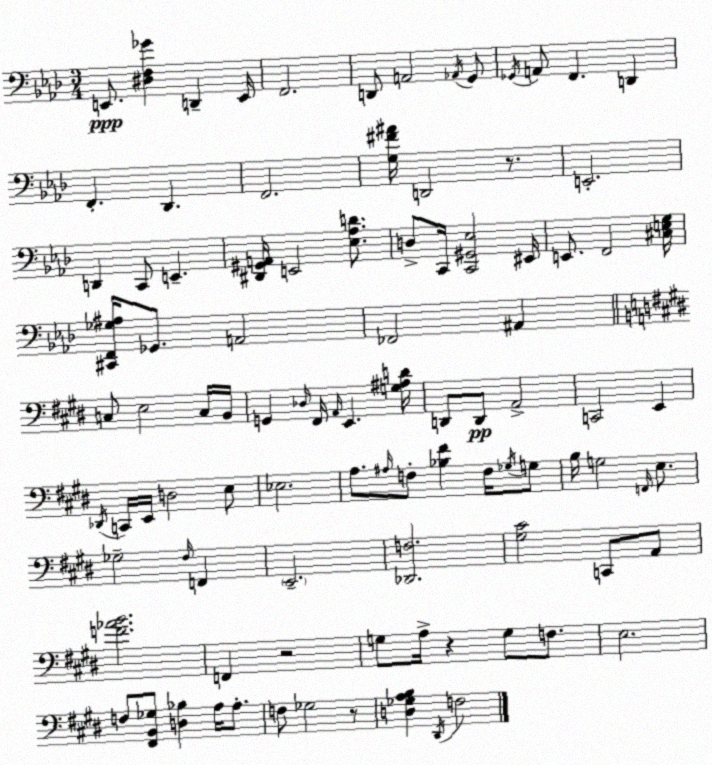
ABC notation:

X:1
T:
M:3/4
L:1/8
K:Ab clef=bass
!ppp!=E,,3/2 [^D,F,_G]2 !tenuto!=D,,2 =E,,/2 | F,,6 | =D,, =A,,4 {/_A,,/2} G,, | {/_G,,/2} =A,, F,,3 =D,,2 |
.F,,3 D,,3 | F,,6 | [G,^F^A]/2 =D,,4 z3/2 | .=E,,6 |
=D,,2 C,, !tenuto!=E,,3 | [^D,,^G,,=A,,]/2 =E,,4 [_E,_A,=D]3/2 | !accent!=D, C,,/2 [C,,^G,,E,]4 ^E,,/2 | =E,,3/2 F,,4 [^C,=E,G,]/2 |
[^C,,F,,_G,^A,]/2 _G,,3/2 =A,,4 | _F,,4 ^A,,2 ||
K:E clef=bass
=C, E,4 =C,/2 B,,/2 | =G,,2 {_D,/2} F,,/2 {A,,/2} E,,3 [=G,^A,=D]/2 | =D,, !pp!=D,, !accent!A,,4 | =C,,4 E,,2 |
{/_D,,/2} =C,,/2 E,,/2 =D,4 E, | _E,6 | A,3/2 {^A,/2} .=F, [_B,^F]2 =F,/2 {/_G,/2} =G, | B,/2 =G,4 {=F,,/2} E,3/2 |
!tenuto!_G,4 {F,/2} =F,,2 | !tenuto!E,,6 | [_D,,=F,]6 | [G,C]4 =C,, A,, |
[=F_AB]6 | =F,,2 z4 | =G, !accent!A,/2 z2 =G, =F,3/2 | E,6 |
=F, [^F,,B,,_G,] [=D,_B,]2 A,/2 .A,3/2 | =F, _G,4 z | [=D,_G,A,B,]2 {/^D,,/2} =F,4 |]